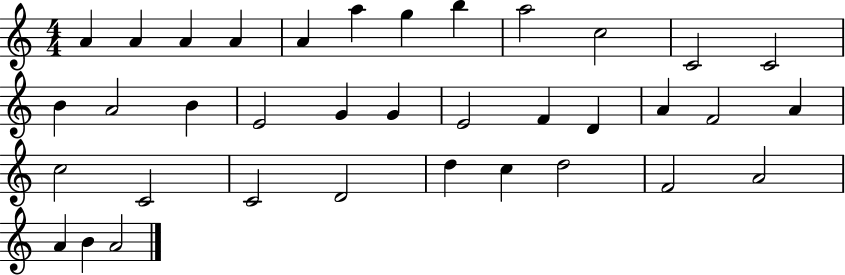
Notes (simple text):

A4/q A4/q A4/q A4/q A4/q A5/q G5/q B5/q A5/h C5/h C4/h C4/h B4/q A4/h B4/q E4/h G4/q G4/q E4/h F4/q D4/q A4/q F4/h A4/q C5/h C4/h C4/h D4/h D5/q C5/q D5/h F4/h A4/h A4/q B4/q A4/h